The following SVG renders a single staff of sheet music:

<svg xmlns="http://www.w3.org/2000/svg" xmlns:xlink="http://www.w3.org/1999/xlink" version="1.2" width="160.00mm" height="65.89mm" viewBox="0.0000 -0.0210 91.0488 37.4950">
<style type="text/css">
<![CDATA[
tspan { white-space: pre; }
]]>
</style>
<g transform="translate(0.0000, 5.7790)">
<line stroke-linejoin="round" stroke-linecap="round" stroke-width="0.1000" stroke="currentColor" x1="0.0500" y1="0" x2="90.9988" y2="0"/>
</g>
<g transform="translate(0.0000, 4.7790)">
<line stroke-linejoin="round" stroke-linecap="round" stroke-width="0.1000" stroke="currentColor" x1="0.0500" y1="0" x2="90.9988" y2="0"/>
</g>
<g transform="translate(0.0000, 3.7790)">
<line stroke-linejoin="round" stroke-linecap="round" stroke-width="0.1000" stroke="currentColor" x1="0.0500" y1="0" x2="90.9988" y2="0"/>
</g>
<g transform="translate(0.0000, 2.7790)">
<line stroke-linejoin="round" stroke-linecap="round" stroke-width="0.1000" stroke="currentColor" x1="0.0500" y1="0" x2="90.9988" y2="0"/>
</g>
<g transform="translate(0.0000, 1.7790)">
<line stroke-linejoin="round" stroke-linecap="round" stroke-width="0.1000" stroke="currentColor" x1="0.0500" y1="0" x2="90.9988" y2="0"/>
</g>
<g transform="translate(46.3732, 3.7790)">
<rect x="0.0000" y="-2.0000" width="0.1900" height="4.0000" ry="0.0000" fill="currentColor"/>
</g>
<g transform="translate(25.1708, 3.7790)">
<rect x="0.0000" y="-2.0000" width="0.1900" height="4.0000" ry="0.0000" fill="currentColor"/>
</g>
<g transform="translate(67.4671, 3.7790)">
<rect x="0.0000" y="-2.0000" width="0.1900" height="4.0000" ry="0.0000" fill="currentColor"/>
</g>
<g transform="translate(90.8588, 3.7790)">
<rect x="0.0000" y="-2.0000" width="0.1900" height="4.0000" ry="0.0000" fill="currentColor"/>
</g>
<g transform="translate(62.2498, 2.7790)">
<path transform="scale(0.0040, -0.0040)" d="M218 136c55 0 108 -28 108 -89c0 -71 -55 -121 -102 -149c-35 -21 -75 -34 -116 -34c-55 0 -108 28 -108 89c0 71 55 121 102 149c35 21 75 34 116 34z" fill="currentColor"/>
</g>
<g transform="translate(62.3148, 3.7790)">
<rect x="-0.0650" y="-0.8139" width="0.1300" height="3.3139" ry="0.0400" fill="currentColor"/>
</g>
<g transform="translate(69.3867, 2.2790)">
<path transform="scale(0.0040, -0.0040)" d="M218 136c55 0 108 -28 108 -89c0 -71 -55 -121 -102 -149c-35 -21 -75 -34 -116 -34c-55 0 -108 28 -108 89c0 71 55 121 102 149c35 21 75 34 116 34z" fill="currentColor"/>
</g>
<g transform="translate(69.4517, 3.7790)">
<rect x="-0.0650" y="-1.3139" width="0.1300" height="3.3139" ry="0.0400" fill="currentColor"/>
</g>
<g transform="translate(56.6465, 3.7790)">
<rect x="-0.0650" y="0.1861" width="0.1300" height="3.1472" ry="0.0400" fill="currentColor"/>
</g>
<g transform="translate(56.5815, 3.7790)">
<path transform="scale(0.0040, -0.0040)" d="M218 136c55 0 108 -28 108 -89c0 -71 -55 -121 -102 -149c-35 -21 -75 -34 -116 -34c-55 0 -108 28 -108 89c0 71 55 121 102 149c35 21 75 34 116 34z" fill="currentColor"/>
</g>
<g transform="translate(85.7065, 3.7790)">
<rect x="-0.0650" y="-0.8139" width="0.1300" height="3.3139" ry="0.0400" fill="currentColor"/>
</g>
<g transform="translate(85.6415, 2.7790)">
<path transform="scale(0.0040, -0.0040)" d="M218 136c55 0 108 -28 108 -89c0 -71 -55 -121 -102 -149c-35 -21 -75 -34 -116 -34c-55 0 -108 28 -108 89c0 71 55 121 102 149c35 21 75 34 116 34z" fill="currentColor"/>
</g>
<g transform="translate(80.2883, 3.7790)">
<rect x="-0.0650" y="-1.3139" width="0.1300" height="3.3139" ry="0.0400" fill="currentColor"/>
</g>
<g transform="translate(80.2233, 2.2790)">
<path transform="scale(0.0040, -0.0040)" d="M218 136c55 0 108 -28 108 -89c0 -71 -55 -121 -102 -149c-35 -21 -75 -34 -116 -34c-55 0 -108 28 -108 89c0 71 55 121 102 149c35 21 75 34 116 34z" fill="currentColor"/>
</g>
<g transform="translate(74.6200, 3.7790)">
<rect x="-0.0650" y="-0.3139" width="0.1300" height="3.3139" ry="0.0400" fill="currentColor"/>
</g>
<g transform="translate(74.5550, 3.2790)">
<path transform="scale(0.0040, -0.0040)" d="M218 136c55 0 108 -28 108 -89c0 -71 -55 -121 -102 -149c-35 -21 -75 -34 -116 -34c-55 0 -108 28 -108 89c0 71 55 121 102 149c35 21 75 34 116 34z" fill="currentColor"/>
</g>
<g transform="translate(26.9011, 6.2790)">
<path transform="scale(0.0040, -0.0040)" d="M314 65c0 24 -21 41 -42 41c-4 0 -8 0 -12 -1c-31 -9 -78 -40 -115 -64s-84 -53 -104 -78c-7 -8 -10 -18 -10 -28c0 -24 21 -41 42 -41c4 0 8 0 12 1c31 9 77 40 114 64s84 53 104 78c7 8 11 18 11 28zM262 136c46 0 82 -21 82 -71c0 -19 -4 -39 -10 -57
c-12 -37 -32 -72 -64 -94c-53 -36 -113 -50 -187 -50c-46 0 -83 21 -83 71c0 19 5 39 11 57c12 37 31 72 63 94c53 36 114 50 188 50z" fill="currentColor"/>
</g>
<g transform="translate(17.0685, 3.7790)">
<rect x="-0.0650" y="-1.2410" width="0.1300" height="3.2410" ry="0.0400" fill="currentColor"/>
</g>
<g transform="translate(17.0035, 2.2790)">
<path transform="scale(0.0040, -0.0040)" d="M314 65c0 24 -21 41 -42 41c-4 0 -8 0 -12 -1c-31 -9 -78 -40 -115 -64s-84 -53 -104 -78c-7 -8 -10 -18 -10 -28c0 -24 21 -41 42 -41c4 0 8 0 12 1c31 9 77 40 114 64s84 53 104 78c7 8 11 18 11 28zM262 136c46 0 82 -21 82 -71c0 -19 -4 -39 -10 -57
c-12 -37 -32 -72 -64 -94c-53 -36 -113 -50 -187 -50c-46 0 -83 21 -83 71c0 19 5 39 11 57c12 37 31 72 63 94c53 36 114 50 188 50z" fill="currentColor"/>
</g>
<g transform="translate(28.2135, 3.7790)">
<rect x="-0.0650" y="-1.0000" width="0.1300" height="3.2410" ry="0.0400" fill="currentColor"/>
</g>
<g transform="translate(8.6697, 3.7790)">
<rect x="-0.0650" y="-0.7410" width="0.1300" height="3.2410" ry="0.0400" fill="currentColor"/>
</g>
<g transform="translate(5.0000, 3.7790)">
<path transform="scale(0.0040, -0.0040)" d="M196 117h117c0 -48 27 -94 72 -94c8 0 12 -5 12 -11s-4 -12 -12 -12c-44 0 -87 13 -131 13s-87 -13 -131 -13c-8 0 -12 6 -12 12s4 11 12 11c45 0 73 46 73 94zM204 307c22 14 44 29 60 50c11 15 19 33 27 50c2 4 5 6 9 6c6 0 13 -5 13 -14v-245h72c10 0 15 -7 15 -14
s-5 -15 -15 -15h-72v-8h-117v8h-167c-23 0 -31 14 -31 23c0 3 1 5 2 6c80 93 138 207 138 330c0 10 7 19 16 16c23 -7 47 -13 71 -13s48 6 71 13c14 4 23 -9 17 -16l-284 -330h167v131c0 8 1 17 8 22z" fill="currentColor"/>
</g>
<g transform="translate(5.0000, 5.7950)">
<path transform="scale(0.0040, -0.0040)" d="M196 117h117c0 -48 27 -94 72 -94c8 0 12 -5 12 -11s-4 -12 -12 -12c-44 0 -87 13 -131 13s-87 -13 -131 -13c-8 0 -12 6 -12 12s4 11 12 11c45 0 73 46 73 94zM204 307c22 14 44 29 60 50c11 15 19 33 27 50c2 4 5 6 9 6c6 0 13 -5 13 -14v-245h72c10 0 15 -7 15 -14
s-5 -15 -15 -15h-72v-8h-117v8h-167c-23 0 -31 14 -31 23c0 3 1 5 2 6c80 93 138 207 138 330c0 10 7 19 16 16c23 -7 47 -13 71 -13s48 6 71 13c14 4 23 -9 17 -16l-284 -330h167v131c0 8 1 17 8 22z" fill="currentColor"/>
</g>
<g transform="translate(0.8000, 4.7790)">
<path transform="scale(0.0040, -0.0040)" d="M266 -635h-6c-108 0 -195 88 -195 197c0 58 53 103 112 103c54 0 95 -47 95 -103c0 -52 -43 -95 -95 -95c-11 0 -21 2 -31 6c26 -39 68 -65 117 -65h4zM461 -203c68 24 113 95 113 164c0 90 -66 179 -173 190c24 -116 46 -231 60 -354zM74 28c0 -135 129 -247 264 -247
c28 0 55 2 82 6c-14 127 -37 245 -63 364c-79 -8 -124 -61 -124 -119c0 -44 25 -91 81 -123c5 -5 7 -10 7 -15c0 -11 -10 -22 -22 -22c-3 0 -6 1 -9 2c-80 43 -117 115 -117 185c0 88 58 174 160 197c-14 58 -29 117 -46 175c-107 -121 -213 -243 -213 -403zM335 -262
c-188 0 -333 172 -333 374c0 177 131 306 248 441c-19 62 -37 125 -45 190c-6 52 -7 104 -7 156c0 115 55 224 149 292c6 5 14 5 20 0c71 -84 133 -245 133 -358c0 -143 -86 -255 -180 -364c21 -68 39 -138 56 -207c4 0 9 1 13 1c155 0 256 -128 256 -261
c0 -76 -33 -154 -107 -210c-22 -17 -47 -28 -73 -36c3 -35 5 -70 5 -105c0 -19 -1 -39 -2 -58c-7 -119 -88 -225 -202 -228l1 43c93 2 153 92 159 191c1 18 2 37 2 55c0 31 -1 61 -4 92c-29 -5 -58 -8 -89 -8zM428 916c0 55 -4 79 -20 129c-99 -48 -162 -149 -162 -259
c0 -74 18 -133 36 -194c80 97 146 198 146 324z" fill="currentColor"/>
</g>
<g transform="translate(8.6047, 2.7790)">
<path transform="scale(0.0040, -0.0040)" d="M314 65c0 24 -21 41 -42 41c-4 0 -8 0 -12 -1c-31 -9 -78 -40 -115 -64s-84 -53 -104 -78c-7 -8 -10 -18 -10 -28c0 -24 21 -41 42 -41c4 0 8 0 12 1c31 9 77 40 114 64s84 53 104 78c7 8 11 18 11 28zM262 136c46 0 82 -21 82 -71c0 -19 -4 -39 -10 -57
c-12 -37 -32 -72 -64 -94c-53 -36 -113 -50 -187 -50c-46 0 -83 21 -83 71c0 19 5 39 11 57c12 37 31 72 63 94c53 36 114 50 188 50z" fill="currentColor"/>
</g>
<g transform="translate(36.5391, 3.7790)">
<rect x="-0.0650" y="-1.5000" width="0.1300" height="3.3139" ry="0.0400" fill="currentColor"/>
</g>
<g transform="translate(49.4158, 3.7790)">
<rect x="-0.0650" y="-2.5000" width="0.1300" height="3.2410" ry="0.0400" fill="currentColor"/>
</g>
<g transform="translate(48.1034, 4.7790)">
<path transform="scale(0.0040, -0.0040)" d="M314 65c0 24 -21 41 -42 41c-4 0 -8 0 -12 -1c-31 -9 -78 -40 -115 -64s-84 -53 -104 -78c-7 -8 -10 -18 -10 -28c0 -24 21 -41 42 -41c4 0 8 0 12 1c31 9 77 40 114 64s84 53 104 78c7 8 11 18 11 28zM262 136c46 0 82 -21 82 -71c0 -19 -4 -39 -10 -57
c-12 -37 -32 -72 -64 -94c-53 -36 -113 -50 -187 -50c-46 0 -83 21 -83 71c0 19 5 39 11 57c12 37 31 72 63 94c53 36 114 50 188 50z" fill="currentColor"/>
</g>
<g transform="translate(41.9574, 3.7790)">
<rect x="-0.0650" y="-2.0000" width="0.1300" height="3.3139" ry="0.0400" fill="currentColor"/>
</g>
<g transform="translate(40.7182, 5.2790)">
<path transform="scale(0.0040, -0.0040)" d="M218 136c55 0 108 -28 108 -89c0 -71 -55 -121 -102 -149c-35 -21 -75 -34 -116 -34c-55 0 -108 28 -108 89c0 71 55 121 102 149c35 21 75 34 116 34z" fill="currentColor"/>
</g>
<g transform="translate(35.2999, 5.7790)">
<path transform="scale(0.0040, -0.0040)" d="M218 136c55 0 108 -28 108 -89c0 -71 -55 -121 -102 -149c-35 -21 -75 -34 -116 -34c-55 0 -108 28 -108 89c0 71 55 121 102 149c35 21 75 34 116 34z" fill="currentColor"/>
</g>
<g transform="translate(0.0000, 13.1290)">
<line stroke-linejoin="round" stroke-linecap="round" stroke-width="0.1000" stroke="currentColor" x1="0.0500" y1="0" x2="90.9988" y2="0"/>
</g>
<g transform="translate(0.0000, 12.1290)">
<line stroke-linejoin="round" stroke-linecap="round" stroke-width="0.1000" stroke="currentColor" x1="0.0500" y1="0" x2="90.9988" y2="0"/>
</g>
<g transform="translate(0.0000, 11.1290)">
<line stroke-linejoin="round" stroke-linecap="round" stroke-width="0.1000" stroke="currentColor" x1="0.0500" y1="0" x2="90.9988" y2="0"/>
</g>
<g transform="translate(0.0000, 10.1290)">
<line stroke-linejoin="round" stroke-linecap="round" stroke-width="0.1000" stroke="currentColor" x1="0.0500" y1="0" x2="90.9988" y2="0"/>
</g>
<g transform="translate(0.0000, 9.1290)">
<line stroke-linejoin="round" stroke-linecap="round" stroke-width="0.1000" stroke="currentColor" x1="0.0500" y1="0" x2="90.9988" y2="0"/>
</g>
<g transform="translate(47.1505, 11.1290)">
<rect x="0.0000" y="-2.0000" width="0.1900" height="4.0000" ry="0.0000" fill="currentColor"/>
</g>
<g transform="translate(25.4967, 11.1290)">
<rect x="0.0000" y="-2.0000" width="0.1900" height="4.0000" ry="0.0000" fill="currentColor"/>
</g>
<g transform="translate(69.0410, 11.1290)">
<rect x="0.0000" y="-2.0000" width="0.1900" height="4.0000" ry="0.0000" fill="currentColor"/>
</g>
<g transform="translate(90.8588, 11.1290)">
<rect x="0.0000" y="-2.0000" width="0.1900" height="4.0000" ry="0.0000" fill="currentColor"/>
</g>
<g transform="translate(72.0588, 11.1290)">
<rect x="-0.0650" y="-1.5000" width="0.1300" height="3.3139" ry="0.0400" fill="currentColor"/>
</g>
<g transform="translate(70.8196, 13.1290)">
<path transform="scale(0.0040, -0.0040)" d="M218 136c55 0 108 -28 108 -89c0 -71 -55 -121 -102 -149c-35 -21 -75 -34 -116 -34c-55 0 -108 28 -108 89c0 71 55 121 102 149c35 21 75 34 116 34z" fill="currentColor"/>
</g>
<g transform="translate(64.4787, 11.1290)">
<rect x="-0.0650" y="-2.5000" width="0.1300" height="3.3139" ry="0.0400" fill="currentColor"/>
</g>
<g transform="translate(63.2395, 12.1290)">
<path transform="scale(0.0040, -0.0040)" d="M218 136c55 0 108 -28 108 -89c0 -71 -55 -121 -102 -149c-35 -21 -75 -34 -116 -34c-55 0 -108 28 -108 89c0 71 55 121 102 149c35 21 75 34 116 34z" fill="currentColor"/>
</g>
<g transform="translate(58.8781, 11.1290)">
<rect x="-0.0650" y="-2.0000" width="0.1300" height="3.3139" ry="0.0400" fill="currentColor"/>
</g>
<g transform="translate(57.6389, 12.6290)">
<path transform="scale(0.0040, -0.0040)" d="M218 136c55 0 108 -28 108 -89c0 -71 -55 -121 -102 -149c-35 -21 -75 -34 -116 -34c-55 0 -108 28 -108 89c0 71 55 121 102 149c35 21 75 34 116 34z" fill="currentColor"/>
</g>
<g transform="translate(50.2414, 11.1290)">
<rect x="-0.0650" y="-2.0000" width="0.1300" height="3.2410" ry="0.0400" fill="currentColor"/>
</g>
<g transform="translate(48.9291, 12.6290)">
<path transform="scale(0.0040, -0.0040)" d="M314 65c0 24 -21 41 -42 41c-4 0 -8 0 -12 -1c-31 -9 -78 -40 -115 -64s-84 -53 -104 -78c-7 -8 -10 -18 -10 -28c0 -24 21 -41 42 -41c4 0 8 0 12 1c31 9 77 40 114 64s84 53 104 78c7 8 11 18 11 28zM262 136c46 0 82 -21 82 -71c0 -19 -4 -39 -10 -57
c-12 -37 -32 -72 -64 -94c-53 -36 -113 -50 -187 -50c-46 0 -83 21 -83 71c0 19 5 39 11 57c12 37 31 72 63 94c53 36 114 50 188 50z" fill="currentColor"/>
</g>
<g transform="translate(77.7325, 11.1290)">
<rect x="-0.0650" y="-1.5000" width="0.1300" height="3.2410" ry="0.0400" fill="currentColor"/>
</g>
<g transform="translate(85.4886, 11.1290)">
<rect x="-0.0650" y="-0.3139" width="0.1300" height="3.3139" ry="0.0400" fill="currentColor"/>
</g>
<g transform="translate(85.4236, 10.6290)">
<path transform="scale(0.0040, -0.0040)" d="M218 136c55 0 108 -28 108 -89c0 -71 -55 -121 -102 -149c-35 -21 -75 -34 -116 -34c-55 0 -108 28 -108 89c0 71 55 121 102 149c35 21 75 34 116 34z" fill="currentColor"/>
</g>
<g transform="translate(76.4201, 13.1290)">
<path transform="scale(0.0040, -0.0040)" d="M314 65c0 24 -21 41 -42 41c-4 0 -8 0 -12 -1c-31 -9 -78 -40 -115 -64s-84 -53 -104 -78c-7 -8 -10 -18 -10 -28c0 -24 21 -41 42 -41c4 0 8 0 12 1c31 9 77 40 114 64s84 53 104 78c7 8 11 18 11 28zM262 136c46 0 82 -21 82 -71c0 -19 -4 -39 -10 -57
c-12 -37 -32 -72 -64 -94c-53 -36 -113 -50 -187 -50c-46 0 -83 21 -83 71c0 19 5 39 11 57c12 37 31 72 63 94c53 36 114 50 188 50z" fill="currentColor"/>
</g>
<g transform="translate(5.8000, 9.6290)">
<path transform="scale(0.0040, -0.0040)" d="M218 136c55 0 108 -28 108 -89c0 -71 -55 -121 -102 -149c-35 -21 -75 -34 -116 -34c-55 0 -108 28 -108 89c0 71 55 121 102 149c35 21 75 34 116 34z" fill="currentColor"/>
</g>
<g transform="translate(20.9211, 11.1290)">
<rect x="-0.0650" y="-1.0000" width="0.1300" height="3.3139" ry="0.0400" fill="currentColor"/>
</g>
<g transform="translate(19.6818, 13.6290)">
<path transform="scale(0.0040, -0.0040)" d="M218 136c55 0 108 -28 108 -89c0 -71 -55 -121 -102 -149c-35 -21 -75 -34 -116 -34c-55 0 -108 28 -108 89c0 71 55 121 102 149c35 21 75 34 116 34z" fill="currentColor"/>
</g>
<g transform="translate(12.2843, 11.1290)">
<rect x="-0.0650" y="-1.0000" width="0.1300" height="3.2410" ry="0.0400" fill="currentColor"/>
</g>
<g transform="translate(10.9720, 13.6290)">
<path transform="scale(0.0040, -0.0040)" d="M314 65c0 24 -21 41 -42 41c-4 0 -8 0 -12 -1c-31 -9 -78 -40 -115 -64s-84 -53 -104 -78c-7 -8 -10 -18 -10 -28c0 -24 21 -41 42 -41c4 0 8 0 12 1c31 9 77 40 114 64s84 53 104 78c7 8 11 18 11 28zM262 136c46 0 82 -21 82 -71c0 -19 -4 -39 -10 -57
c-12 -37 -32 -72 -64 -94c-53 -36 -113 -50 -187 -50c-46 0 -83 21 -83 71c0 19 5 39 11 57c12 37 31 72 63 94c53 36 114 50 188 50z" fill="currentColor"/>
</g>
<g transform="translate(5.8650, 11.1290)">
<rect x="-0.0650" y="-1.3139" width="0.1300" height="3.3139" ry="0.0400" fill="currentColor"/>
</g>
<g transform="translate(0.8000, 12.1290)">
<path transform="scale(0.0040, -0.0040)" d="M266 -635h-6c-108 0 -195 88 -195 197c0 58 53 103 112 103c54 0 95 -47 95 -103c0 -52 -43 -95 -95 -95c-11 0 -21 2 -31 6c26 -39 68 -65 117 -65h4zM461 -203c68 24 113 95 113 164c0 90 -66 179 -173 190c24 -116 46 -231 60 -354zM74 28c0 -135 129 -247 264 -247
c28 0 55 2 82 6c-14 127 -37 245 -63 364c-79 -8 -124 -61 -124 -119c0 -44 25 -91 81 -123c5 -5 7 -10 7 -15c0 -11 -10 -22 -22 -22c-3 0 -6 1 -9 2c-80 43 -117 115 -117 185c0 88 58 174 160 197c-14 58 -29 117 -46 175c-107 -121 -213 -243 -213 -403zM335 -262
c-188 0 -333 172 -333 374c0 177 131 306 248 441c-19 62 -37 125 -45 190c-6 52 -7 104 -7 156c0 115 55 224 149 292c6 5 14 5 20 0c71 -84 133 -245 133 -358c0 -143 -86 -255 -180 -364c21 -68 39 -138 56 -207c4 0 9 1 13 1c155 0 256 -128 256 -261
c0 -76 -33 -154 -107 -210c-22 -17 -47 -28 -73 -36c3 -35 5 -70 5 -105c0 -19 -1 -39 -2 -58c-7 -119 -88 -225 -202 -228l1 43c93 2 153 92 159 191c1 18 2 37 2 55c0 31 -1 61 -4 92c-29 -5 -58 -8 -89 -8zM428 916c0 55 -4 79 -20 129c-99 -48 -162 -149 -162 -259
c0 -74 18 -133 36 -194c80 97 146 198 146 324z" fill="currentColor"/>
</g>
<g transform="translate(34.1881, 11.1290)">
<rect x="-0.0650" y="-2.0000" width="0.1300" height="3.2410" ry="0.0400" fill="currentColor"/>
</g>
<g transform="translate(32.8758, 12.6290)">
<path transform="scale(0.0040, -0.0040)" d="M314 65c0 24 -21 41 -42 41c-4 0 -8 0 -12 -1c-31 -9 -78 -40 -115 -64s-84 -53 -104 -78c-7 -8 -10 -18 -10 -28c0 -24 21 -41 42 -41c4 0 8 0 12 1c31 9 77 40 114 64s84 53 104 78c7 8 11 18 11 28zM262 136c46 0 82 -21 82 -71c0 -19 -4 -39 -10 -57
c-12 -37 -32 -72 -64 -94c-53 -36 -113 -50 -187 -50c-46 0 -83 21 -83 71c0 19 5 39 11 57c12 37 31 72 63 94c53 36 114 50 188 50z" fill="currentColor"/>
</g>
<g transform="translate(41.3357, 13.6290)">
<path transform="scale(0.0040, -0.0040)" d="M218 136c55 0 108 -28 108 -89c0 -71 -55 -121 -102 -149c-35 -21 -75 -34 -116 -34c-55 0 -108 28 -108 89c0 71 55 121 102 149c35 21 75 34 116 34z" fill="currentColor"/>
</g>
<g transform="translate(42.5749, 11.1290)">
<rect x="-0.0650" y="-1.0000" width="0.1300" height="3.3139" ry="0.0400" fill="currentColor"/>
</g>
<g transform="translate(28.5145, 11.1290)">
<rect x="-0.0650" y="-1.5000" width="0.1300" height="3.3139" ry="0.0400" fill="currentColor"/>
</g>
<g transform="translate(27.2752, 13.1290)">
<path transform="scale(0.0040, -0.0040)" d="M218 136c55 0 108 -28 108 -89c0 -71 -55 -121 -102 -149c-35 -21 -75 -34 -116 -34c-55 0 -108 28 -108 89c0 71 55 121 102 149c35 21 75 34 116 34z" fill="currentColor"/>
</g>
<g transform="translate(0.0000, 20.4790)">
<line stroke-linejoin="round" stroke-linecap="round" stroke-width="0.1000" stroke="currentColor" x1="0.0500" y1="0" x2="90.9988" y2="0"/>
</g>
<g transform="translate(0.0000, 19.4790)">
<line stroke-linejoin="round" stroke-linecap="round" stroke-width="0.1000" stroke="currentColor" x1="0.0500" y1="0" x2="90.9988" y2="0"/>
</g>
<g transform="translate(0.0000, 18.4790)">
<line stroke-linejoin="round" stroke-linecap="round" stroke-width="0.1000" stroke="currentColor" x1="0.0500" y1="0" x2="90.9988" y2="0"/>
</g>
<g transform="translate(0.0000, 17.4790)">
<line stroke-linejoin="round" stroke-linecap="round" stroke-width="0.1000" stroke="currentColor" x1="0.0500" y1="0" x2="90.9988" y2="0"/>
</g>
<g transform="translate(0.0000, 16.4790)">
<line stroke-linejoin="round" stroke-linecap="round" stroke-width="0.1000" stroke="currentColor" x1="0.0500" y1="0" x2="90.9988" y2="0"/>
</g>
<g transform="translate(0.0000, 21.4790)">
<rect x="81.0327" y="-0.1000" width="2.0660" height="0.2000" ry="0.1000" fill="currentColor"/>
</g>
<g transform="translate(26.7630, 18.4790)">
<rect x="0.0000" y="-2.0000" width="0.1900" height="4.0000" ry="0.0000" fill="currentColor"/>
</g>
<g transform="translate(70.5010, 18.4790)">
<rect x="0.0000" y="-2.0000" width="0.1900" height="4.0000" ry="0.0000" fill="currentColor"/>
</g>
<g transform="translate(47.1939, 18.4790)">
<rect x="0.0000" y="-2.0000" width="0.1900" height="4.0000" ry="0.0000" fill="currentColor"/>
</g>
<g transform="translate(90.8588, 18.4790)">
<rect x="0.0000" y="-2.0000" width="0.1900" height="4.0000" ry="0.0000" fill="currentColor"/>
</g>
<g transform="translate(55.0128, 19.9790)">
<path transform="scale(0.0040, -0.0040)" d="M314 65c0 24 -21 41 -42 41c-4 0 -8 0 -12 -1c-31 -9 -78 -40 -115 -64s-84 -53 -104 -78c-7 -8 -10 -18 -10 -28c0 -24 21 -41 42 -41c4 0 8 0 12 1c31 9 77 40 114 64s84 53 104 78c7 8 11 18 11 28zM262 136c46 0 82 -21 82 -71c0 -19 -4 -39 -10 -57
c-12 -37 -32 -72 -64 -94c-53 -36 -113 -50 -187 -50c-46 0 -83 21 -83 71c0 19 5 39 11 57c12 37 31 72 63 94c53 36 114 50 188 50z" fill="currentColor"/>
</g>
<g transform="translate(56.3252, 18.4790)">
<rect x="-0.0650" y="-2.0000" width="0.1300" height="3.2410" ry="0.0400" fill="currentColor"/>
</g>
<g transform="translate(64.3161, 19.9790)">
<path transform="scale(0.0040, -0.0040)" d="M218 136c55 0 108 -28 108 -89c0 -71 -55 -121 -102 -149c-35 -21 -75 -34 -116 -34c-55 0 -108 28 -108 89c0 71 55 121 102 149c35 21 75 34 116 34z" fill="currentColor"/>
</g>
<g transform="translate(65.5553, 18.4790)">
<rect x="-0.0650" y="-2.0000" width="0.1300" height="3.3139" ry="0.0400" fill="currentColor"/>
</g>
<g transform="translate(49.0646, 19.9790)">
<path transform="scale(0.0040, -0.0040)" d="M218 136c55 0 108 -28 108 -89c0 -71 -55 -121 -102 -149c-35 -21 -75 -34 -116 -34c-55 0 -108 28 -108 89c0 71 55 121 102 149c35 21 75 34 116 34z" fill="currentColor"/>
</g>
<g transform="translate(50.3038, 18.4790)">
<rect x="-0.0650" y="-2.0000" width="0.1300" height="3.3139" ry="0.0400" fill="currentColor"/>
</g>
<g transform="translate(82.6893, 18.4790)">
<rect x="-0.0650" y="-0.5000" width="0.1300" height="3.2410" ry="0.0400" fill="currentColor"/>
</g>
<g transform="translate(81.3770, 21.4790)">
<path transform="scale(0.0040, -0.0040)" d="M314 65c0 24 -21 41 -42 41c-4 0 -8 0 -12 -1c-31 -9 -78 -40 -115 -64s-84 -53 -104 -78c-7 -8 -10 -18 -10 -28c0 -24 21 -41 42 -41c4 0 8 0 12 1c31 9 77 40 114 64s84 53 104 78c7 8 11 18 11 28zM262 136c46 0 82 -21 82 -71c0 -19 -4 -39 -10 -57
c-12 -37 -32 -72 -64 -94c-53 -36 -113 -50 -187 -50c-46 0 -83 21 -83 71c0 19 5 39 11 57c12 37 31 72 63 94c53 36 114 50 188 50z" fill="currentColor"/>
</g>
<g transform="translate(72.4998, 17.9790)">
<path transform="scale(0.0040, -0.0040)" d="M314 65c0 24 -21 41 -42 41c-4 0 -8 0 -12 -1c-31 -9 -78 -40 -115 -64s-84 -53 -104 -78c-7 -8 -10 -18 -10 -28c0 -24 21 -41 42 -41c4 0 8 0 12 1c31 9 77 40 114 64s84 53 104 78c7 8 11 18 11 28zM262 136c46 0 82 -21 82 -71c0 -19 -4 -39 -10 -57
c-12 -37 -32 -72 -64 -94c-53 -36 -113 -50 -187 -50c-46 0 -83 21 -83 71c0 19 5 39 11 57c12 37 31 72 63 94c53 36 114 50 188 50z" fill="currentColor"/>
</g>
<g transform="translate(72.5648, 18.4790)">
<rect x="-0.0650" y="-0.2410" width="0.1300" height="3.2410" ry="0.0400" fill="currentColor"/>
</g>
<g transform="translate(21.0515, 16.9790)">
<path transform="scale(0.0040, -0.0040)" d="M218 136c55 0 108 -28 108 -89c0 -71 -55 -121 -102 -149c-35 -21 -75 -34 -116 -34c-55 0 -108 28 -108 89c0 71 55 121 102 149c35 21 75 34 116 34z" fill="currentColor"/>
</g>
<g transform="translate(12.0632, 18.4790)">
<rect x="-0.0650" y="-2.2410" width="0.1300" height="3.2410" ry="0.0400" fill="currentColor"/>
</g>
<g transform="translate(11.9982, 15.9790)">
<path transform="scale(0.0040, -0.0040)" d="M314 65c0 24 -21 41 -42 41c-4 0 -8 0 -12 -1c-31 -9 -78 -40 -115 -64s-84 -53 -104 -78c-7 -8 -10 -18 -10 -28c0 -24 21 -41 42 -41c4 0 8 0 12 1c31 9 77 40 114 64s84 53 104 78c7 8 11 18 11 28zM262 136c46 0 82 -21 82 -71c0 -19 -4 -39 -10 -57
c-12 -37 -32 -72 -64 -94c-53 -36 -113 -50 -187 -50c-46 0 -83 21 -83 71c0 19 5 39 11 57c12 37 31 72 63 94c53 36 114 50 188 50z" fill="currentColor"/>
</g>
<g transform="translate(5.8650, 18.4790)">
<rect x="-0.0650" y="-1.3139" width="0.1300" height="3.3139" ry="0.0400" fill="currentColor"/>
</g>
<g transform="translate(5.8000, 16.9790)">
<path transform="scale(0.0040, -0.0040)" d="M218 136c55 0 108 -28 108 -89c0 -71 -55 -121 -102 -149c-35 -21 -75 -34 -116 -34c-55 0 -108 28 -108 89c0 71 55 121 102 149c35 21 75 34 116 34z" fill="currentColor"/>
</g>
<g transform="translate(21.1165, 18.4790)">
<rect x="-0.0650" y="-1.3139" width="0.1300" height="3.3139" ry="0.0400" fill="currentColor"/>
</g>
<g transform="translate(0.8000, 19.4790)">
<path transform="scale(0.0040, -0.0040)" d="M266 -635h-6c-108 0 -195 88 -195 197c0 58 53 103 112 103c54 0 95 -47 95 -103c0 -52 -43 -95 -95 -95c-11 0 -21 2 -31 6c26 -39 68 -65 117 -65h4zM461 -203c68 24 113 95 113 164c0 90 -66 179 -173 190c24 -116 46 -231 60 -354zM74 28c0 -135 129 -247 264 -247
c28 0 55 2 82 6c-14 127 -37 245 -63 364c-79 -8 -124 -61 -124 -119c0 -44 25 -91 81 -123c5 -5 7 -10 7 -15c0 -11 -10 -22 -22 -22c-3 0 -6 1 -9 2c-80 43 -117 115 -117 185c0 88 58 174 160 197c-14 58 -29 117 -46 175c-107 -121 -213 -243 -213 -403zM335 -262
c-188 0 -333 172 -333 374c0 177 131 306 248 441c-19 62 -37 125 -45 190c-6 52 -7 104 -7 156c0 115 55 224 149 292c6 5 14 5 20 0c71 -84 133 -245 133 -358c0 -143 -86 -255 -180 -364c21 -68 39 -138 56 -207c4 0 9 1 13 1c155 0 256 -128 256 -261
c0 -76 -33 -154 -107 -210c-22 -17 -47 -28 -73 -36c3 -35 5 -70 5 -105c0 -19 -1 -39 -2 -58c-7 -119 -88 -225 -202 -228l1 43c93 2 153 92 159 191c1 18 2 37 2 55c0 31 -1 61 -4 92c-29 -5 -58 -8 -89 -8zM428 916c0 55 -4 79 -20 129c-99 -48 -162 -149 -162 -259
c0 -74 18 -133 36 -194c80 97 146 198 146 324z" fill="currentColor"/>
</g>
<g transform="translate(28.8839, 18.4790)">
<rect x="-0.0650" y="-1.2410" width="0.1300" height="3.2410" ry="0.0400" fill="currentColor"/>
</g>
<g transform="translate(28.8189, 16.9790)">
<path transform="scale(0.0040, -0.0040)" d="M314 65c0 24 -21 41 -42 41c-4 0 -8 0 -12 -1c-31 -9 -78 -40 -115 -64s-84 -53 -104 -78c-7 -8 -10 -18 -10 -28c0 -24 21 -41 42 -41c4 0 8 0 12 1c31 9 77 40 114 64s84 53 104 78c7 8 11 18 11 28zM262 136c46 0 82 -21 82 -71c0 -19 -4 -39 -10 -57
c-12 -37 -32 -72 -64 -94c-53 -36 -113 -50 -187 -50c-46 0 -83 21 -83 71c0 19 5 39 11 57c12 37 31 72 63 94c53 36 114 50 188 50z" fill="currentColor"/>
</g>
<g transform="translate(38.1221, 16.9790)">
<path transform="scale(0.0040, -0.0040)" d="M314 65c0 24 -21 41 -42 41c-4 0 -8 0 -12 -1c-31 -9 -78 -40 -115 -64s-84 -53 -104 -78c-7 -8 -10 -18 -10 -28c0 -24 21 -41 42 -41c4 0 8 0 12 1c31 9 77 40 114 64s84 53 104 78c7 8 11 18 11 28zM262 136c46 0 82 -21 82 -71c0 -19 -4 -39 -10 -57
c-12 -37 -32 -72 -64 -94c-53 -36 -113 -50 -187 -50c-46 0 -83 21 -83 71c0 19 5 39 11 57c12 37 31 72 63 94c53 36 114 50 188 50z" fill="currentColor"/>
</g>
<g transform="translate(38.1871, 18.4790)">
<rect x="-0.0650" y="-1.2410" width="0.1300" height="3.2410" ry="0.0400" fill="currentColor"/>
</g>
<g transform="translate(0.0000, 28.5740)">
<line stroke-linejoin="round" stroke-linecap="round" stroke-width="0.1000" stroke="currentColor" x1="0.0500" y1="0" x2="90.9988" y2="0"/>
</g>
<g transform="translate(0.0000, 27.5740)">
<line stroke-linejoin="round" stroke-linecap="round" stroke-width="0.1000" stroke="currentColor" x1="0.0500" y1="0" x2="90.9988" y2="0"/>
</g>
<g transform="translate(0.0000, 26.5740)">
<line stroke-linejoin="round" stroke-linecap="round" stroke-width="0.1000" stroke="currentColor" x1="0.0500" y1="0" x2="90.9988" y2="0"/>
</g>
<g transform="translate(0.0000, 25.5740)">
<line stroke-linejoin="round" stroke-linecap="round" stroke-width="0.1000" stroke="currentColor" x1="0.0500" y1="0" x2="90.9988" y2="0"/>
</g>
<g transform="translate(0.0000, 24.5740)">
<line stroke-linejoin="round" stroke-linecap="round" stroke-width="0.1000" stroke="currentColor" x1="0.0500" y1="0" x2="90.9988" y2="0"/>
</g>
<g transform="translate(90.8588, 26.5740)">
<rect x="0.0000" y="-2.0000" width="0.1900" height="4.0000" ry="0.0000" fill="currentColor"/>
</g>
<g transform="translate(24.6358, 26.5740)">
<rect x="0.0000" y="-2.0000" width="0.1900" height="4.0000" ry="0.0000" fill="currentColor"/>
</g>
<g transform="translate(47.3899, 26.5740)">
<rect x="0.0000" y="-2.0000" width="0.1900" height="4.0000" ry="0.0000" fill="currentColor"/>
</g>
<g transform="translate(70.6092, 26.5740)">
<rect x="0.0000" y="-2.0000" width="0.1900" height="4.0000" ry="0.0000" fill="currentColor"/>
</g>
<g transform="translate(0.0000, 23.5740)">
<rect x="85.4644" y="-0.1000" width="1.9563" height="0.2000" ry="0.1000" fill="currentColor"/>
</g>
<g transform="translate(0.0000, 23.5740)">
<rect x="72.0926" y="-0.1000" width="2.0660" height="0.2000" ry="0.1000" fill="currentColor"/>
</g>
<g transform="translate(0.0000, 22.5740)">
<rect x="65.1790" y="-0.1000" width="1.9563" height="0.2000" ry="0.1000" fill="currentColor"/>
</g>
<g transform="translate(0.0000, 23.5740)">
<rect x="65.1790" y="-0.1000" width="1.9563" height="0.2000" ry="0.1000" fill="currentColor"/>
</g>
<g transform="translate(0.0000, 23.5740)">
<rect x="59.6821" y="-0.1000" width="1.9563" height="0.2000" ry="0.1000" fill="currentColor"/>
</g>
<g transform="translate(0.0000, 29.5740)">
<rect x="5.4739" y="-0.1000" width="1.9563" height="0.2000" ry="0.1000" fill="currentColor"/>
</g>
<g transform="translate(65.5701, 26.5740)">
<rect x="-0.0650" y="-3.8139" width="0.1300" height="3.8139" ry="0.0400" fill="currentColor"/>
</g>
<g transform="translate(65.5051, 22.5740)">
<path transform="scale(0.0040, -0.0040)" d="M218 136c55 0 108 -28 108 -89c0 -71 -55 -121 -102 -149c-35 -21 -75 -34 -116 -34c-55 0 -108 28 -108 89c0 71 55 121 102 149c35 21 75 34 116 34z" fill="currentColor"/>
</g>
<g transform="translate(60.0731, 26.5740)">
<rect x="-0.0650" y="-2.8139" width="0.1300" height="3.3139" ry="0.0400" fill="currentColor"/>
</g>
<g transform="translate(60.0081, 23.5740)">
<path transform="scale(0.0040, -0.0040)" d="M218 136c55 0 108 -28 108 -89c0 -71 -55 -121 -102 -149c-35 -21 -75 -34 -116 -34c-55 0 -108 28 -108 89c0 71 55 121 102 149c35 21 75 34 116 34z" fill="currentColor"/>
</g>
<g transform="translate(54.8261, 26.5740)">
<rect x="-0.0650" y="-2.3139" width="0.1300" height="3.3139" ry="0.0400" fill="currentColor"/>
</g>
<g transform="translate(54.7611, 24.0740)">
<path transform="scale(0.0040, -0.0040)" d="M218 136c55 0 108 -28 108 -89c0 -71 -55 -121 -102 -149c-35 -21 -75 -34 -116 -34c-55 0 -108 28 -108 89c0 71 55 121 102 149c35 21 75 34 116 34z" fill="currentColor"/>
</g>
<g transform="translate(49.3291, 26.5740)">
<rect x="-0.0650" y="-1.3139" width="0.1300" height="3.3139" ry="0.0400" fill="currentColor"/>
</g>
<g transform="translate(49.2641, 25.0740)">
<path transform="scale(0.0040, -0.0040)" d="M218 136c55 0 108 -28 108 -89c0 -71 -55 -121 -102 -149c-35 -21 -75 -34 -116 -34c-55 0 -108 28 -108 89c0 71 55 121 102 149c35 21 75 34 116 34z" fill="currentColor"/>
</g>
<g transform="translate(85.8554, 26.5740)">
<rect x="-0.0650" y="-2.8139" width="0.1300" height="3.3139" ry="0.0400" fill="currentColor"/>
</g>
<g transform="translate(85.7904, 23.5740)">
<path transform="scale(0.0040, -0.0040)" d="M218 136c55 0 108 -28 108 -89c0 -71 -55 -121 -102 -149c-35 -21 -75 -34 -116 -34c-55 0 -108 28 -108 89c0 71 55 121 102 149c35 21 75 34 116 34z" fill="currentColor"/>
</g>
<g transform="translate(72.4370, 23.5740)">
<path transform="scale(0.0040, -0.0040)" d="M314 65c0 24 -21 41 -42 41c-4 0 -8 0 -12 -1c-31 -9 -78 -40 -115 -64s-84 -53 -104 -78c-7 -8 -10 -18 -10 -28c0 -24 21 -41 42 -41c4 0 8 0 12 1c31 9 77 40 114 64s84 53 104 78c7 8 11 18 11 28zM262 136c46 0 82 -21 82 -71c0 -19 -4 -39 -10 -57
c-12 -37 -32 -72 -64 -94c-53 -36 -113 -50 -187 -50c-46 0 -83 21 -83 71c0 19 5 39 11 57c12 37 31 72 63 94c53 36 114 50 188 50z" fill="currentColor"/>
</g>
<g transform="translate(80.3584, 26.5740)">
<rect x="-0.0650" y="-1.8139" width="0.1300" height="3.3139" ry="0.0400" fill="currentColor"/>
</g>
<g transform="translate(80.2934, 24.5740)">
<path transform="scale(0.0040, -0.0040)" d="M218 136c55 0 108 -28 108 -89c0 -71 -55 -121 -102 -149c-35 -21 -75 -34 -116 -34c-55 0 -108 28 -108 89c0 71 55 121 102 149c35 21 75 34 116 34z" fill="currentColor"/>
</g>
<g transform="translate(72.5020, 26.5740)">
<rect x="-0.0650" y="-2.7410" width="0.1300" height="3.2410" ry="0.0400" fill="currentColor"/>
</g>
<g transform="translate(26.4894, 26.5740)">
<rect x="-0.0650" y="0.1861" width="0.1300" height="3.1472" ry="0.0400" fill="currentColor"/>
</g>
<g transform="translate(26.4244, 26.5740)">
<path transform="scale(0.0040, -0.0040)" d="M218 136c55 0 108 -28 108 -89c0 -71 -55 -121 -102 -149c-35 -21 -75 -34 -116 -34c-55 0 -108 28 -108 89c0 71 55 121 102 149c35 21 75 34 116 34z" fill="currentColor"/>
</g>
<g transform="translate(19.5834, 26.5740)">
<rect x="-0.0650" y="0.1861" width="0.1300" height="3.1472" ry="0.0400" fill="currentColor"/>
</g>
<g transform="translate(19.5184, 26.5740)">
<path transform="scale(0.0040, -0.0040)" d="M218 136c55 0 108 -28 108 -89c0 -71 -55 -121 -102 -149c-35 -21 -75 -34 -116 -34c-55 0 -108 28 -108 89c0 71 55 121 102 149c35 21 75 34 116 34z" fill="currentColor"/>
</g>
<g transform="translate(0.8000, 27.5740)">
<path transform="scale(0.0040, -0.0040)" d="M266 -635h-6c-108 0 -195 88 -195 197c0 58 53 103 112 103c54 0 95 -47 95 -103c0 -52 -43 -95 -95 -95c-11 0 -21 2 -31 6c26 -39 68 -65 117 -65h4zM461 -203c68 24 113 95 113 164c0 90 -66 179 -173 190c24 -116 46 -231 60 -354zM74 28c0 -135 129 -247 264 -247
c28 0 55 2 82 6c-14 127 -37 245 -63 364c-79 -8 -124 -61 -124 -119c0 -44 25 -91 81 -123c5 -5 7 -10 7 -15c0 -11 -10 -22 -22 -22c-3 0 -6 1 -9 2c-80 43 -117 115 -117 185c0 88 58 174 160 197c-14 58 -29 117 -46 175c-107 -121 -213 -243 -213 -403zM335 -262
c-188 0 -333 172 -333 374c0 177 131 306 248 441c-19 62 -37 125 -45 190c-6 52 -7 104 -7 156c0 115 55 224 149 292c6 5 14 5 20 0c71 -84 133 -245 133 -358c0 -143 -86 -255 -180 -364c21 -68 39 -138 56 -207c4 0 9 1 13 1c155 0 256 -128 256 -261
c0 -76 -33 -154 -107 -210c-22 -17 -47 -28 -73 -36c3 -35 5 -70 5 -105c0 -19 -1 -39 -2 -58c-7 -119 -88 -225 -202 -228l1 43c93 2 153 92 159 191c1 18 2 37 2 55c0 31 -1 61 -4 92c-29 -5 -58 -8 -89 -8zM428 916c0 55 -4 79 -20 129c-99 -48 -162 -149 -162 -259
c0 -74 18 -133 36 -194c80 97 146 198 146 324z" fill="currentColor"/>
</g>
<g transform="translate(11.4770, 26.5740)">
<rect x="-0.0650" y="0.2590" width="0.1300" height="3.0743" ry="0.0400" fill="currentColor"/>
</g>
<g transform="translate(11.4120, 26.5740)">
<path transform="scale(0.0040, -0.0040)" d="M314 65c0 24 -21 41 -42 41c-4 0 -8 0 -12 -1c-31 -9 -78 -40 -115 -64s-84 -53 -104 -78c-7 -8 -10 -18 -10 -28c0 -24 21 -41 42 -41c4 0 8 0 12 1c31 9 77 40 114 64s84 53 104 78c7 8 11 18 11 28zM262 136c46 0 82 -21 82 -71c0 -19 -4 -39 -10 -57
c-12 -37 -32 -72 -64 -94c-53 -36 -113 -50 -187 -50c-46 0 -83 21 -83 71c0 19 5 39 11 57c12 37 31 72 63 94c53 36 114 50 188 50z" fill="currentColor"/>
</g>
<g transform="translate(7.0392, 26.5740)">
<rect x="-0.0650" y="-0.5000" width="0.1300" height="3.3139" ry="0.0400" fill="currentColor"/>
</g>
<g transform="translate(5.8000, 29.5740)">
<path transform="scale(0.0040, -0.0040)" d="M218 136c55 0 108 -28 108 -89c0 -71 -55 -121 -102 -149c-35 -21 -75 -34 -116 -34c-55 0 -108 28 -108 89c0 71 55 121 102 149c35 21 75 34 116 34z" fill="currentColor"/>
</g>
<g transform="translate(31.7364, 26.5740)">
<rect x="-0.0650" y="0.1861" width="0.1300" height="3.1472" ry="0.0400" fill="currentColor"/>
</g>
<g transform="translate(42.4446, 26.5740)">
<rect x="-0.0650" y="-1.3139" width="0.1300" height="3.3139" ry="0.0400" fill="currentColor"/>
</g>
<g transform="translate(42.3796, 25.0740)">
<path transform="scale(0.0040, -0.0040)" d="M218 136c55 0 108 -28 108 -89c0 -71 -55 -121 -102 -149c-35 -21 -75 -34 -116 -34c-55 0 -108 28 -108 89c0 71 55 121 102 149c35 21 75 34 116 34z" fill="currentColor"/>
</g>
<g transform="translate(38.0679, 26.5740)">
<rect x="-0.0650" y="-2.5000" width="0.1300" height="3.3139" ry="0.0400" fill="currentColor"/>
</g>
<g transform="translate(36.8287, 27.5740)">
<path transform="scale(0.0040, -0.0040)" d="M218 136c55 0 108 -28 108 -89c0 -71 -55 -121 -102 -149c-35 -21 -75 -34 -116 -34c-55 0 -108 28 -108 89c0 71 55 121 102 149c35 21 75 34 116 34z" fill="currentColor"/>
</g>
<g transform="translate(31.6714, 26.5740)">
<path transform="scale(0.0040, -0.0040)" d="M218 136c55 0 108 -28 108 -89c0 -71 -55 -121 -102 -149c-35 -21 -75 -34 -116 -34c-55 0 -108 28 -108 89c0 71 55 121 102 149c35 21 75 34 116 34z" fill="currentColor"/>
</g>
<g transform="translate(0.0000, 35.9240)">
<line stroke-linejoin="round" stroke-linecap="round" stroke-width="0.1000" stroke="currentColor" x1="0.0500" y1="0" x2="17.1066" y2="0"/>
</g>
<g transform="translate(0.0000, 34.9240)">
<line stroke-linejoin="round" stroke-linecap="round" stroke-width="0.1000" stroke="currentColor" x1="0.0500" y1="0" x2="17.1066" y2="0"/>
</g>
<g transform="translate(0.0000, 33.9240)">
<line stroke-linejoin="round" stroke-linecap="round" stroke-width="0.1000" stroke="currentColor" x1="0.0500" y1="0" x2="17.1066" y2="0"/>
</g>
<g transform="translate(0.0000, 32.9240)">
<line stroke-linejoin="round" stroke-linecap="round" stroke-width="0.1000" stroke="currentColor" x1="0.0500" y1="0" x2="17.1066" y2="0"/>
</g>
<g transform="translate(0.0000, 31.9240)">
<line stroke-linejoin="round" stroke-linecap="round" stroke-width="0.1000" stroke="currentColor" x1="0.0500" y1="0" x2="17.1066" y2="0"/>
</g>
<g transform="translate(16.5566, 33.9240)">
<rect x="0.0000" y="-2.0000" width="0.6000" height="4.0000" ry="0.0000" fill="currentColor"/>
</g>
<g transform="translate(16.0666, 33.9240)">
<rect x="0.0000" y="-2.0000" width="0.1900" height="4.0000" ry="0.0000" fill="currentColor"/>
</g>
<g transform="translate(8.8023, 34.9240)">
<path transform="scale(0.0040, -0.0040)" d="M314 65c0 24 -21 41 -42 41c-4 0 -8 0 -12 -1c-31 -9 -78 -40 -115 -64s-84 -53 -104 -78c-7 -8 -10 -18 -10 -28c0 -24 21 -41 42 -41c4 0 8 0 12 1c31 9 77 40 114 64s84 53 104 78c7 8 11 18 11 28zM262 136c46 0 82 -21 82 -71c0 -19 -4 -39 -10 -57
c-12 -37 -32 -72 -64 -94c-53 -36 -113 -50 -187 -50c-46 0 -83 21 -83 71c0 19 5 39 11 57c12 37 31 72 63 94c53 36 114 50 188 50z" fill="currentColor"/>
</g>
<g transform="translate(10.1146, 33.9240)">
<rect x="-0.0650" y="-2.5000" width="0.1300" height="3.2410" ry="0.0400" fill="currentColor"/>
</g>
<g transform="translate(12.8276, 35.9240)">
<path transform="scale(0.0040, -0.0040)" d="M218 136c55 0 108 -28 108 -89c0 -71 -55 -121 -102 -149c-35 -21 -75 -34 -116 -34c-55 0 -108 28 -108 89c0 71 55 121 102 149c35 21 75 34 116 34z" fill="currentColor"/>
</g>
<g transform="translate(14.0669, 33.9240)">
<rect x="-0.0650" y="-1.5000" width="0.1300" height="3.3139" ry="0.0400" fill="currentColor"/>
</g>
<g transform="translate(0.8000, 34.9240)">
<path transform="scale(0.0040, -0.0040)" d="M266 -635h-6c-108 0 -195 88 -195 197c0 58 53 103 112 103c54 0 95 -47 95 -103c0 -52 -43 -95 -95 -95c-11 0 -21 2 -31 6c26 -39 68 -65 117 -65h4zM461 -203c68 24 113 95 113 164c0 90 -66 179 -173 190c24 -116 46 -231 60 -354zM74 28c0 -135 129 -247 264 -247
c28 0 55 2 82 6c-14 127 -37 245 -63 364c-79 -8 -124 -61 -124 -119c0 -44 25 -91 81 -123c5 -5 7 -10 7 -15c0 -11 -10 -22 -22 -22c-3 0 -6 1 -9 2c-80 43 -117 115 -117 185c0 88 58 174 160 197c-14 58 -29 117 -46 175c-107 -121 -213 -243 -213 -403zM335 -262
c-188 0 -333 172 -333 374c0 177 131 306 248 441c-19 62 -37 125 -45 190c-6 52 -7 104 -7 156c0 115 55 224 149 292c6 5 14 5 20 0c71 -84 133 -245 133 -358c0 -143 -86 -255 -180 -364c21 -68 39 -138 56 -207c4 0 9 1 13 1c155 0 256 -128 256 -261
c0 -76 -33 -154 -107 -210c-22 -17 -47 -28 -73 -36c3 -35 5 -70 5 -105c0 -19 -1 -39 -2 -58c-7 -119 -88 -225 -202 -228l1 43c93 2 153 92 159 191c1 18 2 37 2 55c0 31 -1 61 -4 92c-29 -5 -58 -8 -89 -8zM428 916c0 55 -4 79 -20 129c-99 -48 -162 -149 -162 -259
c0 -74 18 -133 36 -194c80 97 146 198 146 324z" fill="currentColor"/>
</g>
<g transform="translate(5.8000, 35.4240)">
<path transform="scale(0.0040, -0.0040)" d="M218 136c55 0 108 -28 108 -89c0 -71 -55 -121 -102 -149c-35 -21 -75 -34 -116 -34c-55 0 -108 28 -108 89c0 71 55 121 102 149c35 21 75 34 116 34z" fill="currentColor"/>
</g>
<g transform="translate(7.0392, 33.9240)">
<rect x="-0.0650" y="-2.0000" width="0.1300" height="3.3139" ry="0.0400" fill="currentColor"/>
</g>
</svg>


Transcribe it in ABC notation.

X:1
T:
M:4/4
L:1/8
K:C
d4 e4 | D4 E2 F2 | G4 B2 d2 | e2 c2 e2 d2 |
e2 D4 D2 | E2 F4 D2 | F4 F2 G2 | E2 E4 c2 |
e2 g4 e2 | e4 e4 | F2 F4 F2 | c4 C4 |
C2 B4 B2 | B2 B2 G2 e2 | e2 g2 a2 c'2 | a4 f2 a2 |
F2 G4 E2 |]